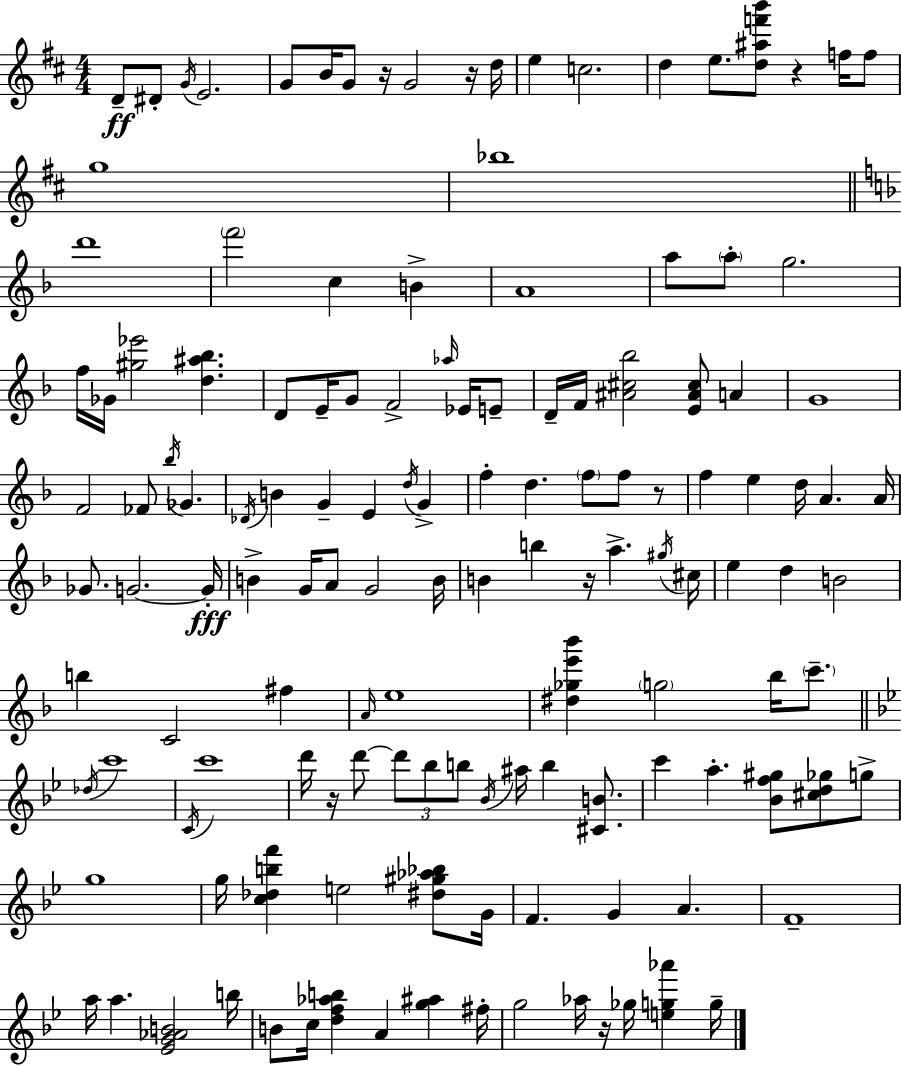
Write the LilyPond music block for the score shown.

{
  \clef treble
  \numericTimeSignature
  \time 4/4
  \key d \major
  d'8--\ff dis'8-. \acciaccatura { g'16 } e'2. | g'8 b'16 g'8 r16 g'2 r16 d''16 | e''4 c''2. | d''4 e''8. <d'' ais'' f''' b'''>8 r4 f''16 f''8 | \break g''1 | bes''1 | \bar "||" \break \key d \minor d'''1 | \parenthesize f'''2 c''4 b'4-> | a'1 | a''8 \parenthesize a''8-. g''2. | \break f''16 ges'16 <gis'' ees'''>2 <d'' ais'' bes''>4. | d'8 e'16-- g'8 f'2-> \grace { aes''16 } ees'16 e'8-- | d'16-- f'16 <ais' cis'' bes''>2 <e' ais' cis''>8 a'4 | g'1 | \break f'2 fes'8 \acciaccatura { bes''16 } ges'4. | \acciaccatura { des'16 } b'4 g'4-- e'4 \acciaccatura { d''16 } g'4-> | f''4-. d''4. \parenthesize f''8 f''8 r8 | f''4 e''4 d''16 a'4. a'16 | \break ges'8. g'2.~ g'16-.\fff | b'4-> g'16 a'8 g'2 b'16 | b'4 b''4 r16 a''4.-> \acciaccatura { gis''16 } cis''16 | e''4 d''4 b'2 | \break b''4 c'2 fis''4 | \grace { a'16 } e''1 | <dis'' ges'' e''' bes'''>4 \parenthesize g''2 bes''16 \parenthesize c'''8.-- | \bar "||" \break \key bes \major \acciaccatura { des''16 } c'''1 | \acciaccatura { c'16 } c'''1 | d'''16 r16 d'''8~ \tuplet 3/2 { d'''8 bes''8 b''8 } \acciaccatura { bes'16 } ais''16 b''4 <cis' b'>8. | c'''4 a''4.-. <bes' f'' gis''>8 <cis'' d'' ges''>8 g''8-> | \break g''1 | g''16 <c'' des'' b'' f'''>4 e''2 <dis'' gis'' aes'' bes''>8 g'16 | f'4. g'4 a'4. | f'1-- | \break a''16 a''4. <ees' g' aes' b'>2 b''16 | b'8 c''16 <d'' f'' aes'' b''>4 a'4 <g'' ais''>4 fis''16-. | g''2 aes''16 r16 ges''16 <e'' g'' aes'''>4 g''16-- | \bar "|."
}